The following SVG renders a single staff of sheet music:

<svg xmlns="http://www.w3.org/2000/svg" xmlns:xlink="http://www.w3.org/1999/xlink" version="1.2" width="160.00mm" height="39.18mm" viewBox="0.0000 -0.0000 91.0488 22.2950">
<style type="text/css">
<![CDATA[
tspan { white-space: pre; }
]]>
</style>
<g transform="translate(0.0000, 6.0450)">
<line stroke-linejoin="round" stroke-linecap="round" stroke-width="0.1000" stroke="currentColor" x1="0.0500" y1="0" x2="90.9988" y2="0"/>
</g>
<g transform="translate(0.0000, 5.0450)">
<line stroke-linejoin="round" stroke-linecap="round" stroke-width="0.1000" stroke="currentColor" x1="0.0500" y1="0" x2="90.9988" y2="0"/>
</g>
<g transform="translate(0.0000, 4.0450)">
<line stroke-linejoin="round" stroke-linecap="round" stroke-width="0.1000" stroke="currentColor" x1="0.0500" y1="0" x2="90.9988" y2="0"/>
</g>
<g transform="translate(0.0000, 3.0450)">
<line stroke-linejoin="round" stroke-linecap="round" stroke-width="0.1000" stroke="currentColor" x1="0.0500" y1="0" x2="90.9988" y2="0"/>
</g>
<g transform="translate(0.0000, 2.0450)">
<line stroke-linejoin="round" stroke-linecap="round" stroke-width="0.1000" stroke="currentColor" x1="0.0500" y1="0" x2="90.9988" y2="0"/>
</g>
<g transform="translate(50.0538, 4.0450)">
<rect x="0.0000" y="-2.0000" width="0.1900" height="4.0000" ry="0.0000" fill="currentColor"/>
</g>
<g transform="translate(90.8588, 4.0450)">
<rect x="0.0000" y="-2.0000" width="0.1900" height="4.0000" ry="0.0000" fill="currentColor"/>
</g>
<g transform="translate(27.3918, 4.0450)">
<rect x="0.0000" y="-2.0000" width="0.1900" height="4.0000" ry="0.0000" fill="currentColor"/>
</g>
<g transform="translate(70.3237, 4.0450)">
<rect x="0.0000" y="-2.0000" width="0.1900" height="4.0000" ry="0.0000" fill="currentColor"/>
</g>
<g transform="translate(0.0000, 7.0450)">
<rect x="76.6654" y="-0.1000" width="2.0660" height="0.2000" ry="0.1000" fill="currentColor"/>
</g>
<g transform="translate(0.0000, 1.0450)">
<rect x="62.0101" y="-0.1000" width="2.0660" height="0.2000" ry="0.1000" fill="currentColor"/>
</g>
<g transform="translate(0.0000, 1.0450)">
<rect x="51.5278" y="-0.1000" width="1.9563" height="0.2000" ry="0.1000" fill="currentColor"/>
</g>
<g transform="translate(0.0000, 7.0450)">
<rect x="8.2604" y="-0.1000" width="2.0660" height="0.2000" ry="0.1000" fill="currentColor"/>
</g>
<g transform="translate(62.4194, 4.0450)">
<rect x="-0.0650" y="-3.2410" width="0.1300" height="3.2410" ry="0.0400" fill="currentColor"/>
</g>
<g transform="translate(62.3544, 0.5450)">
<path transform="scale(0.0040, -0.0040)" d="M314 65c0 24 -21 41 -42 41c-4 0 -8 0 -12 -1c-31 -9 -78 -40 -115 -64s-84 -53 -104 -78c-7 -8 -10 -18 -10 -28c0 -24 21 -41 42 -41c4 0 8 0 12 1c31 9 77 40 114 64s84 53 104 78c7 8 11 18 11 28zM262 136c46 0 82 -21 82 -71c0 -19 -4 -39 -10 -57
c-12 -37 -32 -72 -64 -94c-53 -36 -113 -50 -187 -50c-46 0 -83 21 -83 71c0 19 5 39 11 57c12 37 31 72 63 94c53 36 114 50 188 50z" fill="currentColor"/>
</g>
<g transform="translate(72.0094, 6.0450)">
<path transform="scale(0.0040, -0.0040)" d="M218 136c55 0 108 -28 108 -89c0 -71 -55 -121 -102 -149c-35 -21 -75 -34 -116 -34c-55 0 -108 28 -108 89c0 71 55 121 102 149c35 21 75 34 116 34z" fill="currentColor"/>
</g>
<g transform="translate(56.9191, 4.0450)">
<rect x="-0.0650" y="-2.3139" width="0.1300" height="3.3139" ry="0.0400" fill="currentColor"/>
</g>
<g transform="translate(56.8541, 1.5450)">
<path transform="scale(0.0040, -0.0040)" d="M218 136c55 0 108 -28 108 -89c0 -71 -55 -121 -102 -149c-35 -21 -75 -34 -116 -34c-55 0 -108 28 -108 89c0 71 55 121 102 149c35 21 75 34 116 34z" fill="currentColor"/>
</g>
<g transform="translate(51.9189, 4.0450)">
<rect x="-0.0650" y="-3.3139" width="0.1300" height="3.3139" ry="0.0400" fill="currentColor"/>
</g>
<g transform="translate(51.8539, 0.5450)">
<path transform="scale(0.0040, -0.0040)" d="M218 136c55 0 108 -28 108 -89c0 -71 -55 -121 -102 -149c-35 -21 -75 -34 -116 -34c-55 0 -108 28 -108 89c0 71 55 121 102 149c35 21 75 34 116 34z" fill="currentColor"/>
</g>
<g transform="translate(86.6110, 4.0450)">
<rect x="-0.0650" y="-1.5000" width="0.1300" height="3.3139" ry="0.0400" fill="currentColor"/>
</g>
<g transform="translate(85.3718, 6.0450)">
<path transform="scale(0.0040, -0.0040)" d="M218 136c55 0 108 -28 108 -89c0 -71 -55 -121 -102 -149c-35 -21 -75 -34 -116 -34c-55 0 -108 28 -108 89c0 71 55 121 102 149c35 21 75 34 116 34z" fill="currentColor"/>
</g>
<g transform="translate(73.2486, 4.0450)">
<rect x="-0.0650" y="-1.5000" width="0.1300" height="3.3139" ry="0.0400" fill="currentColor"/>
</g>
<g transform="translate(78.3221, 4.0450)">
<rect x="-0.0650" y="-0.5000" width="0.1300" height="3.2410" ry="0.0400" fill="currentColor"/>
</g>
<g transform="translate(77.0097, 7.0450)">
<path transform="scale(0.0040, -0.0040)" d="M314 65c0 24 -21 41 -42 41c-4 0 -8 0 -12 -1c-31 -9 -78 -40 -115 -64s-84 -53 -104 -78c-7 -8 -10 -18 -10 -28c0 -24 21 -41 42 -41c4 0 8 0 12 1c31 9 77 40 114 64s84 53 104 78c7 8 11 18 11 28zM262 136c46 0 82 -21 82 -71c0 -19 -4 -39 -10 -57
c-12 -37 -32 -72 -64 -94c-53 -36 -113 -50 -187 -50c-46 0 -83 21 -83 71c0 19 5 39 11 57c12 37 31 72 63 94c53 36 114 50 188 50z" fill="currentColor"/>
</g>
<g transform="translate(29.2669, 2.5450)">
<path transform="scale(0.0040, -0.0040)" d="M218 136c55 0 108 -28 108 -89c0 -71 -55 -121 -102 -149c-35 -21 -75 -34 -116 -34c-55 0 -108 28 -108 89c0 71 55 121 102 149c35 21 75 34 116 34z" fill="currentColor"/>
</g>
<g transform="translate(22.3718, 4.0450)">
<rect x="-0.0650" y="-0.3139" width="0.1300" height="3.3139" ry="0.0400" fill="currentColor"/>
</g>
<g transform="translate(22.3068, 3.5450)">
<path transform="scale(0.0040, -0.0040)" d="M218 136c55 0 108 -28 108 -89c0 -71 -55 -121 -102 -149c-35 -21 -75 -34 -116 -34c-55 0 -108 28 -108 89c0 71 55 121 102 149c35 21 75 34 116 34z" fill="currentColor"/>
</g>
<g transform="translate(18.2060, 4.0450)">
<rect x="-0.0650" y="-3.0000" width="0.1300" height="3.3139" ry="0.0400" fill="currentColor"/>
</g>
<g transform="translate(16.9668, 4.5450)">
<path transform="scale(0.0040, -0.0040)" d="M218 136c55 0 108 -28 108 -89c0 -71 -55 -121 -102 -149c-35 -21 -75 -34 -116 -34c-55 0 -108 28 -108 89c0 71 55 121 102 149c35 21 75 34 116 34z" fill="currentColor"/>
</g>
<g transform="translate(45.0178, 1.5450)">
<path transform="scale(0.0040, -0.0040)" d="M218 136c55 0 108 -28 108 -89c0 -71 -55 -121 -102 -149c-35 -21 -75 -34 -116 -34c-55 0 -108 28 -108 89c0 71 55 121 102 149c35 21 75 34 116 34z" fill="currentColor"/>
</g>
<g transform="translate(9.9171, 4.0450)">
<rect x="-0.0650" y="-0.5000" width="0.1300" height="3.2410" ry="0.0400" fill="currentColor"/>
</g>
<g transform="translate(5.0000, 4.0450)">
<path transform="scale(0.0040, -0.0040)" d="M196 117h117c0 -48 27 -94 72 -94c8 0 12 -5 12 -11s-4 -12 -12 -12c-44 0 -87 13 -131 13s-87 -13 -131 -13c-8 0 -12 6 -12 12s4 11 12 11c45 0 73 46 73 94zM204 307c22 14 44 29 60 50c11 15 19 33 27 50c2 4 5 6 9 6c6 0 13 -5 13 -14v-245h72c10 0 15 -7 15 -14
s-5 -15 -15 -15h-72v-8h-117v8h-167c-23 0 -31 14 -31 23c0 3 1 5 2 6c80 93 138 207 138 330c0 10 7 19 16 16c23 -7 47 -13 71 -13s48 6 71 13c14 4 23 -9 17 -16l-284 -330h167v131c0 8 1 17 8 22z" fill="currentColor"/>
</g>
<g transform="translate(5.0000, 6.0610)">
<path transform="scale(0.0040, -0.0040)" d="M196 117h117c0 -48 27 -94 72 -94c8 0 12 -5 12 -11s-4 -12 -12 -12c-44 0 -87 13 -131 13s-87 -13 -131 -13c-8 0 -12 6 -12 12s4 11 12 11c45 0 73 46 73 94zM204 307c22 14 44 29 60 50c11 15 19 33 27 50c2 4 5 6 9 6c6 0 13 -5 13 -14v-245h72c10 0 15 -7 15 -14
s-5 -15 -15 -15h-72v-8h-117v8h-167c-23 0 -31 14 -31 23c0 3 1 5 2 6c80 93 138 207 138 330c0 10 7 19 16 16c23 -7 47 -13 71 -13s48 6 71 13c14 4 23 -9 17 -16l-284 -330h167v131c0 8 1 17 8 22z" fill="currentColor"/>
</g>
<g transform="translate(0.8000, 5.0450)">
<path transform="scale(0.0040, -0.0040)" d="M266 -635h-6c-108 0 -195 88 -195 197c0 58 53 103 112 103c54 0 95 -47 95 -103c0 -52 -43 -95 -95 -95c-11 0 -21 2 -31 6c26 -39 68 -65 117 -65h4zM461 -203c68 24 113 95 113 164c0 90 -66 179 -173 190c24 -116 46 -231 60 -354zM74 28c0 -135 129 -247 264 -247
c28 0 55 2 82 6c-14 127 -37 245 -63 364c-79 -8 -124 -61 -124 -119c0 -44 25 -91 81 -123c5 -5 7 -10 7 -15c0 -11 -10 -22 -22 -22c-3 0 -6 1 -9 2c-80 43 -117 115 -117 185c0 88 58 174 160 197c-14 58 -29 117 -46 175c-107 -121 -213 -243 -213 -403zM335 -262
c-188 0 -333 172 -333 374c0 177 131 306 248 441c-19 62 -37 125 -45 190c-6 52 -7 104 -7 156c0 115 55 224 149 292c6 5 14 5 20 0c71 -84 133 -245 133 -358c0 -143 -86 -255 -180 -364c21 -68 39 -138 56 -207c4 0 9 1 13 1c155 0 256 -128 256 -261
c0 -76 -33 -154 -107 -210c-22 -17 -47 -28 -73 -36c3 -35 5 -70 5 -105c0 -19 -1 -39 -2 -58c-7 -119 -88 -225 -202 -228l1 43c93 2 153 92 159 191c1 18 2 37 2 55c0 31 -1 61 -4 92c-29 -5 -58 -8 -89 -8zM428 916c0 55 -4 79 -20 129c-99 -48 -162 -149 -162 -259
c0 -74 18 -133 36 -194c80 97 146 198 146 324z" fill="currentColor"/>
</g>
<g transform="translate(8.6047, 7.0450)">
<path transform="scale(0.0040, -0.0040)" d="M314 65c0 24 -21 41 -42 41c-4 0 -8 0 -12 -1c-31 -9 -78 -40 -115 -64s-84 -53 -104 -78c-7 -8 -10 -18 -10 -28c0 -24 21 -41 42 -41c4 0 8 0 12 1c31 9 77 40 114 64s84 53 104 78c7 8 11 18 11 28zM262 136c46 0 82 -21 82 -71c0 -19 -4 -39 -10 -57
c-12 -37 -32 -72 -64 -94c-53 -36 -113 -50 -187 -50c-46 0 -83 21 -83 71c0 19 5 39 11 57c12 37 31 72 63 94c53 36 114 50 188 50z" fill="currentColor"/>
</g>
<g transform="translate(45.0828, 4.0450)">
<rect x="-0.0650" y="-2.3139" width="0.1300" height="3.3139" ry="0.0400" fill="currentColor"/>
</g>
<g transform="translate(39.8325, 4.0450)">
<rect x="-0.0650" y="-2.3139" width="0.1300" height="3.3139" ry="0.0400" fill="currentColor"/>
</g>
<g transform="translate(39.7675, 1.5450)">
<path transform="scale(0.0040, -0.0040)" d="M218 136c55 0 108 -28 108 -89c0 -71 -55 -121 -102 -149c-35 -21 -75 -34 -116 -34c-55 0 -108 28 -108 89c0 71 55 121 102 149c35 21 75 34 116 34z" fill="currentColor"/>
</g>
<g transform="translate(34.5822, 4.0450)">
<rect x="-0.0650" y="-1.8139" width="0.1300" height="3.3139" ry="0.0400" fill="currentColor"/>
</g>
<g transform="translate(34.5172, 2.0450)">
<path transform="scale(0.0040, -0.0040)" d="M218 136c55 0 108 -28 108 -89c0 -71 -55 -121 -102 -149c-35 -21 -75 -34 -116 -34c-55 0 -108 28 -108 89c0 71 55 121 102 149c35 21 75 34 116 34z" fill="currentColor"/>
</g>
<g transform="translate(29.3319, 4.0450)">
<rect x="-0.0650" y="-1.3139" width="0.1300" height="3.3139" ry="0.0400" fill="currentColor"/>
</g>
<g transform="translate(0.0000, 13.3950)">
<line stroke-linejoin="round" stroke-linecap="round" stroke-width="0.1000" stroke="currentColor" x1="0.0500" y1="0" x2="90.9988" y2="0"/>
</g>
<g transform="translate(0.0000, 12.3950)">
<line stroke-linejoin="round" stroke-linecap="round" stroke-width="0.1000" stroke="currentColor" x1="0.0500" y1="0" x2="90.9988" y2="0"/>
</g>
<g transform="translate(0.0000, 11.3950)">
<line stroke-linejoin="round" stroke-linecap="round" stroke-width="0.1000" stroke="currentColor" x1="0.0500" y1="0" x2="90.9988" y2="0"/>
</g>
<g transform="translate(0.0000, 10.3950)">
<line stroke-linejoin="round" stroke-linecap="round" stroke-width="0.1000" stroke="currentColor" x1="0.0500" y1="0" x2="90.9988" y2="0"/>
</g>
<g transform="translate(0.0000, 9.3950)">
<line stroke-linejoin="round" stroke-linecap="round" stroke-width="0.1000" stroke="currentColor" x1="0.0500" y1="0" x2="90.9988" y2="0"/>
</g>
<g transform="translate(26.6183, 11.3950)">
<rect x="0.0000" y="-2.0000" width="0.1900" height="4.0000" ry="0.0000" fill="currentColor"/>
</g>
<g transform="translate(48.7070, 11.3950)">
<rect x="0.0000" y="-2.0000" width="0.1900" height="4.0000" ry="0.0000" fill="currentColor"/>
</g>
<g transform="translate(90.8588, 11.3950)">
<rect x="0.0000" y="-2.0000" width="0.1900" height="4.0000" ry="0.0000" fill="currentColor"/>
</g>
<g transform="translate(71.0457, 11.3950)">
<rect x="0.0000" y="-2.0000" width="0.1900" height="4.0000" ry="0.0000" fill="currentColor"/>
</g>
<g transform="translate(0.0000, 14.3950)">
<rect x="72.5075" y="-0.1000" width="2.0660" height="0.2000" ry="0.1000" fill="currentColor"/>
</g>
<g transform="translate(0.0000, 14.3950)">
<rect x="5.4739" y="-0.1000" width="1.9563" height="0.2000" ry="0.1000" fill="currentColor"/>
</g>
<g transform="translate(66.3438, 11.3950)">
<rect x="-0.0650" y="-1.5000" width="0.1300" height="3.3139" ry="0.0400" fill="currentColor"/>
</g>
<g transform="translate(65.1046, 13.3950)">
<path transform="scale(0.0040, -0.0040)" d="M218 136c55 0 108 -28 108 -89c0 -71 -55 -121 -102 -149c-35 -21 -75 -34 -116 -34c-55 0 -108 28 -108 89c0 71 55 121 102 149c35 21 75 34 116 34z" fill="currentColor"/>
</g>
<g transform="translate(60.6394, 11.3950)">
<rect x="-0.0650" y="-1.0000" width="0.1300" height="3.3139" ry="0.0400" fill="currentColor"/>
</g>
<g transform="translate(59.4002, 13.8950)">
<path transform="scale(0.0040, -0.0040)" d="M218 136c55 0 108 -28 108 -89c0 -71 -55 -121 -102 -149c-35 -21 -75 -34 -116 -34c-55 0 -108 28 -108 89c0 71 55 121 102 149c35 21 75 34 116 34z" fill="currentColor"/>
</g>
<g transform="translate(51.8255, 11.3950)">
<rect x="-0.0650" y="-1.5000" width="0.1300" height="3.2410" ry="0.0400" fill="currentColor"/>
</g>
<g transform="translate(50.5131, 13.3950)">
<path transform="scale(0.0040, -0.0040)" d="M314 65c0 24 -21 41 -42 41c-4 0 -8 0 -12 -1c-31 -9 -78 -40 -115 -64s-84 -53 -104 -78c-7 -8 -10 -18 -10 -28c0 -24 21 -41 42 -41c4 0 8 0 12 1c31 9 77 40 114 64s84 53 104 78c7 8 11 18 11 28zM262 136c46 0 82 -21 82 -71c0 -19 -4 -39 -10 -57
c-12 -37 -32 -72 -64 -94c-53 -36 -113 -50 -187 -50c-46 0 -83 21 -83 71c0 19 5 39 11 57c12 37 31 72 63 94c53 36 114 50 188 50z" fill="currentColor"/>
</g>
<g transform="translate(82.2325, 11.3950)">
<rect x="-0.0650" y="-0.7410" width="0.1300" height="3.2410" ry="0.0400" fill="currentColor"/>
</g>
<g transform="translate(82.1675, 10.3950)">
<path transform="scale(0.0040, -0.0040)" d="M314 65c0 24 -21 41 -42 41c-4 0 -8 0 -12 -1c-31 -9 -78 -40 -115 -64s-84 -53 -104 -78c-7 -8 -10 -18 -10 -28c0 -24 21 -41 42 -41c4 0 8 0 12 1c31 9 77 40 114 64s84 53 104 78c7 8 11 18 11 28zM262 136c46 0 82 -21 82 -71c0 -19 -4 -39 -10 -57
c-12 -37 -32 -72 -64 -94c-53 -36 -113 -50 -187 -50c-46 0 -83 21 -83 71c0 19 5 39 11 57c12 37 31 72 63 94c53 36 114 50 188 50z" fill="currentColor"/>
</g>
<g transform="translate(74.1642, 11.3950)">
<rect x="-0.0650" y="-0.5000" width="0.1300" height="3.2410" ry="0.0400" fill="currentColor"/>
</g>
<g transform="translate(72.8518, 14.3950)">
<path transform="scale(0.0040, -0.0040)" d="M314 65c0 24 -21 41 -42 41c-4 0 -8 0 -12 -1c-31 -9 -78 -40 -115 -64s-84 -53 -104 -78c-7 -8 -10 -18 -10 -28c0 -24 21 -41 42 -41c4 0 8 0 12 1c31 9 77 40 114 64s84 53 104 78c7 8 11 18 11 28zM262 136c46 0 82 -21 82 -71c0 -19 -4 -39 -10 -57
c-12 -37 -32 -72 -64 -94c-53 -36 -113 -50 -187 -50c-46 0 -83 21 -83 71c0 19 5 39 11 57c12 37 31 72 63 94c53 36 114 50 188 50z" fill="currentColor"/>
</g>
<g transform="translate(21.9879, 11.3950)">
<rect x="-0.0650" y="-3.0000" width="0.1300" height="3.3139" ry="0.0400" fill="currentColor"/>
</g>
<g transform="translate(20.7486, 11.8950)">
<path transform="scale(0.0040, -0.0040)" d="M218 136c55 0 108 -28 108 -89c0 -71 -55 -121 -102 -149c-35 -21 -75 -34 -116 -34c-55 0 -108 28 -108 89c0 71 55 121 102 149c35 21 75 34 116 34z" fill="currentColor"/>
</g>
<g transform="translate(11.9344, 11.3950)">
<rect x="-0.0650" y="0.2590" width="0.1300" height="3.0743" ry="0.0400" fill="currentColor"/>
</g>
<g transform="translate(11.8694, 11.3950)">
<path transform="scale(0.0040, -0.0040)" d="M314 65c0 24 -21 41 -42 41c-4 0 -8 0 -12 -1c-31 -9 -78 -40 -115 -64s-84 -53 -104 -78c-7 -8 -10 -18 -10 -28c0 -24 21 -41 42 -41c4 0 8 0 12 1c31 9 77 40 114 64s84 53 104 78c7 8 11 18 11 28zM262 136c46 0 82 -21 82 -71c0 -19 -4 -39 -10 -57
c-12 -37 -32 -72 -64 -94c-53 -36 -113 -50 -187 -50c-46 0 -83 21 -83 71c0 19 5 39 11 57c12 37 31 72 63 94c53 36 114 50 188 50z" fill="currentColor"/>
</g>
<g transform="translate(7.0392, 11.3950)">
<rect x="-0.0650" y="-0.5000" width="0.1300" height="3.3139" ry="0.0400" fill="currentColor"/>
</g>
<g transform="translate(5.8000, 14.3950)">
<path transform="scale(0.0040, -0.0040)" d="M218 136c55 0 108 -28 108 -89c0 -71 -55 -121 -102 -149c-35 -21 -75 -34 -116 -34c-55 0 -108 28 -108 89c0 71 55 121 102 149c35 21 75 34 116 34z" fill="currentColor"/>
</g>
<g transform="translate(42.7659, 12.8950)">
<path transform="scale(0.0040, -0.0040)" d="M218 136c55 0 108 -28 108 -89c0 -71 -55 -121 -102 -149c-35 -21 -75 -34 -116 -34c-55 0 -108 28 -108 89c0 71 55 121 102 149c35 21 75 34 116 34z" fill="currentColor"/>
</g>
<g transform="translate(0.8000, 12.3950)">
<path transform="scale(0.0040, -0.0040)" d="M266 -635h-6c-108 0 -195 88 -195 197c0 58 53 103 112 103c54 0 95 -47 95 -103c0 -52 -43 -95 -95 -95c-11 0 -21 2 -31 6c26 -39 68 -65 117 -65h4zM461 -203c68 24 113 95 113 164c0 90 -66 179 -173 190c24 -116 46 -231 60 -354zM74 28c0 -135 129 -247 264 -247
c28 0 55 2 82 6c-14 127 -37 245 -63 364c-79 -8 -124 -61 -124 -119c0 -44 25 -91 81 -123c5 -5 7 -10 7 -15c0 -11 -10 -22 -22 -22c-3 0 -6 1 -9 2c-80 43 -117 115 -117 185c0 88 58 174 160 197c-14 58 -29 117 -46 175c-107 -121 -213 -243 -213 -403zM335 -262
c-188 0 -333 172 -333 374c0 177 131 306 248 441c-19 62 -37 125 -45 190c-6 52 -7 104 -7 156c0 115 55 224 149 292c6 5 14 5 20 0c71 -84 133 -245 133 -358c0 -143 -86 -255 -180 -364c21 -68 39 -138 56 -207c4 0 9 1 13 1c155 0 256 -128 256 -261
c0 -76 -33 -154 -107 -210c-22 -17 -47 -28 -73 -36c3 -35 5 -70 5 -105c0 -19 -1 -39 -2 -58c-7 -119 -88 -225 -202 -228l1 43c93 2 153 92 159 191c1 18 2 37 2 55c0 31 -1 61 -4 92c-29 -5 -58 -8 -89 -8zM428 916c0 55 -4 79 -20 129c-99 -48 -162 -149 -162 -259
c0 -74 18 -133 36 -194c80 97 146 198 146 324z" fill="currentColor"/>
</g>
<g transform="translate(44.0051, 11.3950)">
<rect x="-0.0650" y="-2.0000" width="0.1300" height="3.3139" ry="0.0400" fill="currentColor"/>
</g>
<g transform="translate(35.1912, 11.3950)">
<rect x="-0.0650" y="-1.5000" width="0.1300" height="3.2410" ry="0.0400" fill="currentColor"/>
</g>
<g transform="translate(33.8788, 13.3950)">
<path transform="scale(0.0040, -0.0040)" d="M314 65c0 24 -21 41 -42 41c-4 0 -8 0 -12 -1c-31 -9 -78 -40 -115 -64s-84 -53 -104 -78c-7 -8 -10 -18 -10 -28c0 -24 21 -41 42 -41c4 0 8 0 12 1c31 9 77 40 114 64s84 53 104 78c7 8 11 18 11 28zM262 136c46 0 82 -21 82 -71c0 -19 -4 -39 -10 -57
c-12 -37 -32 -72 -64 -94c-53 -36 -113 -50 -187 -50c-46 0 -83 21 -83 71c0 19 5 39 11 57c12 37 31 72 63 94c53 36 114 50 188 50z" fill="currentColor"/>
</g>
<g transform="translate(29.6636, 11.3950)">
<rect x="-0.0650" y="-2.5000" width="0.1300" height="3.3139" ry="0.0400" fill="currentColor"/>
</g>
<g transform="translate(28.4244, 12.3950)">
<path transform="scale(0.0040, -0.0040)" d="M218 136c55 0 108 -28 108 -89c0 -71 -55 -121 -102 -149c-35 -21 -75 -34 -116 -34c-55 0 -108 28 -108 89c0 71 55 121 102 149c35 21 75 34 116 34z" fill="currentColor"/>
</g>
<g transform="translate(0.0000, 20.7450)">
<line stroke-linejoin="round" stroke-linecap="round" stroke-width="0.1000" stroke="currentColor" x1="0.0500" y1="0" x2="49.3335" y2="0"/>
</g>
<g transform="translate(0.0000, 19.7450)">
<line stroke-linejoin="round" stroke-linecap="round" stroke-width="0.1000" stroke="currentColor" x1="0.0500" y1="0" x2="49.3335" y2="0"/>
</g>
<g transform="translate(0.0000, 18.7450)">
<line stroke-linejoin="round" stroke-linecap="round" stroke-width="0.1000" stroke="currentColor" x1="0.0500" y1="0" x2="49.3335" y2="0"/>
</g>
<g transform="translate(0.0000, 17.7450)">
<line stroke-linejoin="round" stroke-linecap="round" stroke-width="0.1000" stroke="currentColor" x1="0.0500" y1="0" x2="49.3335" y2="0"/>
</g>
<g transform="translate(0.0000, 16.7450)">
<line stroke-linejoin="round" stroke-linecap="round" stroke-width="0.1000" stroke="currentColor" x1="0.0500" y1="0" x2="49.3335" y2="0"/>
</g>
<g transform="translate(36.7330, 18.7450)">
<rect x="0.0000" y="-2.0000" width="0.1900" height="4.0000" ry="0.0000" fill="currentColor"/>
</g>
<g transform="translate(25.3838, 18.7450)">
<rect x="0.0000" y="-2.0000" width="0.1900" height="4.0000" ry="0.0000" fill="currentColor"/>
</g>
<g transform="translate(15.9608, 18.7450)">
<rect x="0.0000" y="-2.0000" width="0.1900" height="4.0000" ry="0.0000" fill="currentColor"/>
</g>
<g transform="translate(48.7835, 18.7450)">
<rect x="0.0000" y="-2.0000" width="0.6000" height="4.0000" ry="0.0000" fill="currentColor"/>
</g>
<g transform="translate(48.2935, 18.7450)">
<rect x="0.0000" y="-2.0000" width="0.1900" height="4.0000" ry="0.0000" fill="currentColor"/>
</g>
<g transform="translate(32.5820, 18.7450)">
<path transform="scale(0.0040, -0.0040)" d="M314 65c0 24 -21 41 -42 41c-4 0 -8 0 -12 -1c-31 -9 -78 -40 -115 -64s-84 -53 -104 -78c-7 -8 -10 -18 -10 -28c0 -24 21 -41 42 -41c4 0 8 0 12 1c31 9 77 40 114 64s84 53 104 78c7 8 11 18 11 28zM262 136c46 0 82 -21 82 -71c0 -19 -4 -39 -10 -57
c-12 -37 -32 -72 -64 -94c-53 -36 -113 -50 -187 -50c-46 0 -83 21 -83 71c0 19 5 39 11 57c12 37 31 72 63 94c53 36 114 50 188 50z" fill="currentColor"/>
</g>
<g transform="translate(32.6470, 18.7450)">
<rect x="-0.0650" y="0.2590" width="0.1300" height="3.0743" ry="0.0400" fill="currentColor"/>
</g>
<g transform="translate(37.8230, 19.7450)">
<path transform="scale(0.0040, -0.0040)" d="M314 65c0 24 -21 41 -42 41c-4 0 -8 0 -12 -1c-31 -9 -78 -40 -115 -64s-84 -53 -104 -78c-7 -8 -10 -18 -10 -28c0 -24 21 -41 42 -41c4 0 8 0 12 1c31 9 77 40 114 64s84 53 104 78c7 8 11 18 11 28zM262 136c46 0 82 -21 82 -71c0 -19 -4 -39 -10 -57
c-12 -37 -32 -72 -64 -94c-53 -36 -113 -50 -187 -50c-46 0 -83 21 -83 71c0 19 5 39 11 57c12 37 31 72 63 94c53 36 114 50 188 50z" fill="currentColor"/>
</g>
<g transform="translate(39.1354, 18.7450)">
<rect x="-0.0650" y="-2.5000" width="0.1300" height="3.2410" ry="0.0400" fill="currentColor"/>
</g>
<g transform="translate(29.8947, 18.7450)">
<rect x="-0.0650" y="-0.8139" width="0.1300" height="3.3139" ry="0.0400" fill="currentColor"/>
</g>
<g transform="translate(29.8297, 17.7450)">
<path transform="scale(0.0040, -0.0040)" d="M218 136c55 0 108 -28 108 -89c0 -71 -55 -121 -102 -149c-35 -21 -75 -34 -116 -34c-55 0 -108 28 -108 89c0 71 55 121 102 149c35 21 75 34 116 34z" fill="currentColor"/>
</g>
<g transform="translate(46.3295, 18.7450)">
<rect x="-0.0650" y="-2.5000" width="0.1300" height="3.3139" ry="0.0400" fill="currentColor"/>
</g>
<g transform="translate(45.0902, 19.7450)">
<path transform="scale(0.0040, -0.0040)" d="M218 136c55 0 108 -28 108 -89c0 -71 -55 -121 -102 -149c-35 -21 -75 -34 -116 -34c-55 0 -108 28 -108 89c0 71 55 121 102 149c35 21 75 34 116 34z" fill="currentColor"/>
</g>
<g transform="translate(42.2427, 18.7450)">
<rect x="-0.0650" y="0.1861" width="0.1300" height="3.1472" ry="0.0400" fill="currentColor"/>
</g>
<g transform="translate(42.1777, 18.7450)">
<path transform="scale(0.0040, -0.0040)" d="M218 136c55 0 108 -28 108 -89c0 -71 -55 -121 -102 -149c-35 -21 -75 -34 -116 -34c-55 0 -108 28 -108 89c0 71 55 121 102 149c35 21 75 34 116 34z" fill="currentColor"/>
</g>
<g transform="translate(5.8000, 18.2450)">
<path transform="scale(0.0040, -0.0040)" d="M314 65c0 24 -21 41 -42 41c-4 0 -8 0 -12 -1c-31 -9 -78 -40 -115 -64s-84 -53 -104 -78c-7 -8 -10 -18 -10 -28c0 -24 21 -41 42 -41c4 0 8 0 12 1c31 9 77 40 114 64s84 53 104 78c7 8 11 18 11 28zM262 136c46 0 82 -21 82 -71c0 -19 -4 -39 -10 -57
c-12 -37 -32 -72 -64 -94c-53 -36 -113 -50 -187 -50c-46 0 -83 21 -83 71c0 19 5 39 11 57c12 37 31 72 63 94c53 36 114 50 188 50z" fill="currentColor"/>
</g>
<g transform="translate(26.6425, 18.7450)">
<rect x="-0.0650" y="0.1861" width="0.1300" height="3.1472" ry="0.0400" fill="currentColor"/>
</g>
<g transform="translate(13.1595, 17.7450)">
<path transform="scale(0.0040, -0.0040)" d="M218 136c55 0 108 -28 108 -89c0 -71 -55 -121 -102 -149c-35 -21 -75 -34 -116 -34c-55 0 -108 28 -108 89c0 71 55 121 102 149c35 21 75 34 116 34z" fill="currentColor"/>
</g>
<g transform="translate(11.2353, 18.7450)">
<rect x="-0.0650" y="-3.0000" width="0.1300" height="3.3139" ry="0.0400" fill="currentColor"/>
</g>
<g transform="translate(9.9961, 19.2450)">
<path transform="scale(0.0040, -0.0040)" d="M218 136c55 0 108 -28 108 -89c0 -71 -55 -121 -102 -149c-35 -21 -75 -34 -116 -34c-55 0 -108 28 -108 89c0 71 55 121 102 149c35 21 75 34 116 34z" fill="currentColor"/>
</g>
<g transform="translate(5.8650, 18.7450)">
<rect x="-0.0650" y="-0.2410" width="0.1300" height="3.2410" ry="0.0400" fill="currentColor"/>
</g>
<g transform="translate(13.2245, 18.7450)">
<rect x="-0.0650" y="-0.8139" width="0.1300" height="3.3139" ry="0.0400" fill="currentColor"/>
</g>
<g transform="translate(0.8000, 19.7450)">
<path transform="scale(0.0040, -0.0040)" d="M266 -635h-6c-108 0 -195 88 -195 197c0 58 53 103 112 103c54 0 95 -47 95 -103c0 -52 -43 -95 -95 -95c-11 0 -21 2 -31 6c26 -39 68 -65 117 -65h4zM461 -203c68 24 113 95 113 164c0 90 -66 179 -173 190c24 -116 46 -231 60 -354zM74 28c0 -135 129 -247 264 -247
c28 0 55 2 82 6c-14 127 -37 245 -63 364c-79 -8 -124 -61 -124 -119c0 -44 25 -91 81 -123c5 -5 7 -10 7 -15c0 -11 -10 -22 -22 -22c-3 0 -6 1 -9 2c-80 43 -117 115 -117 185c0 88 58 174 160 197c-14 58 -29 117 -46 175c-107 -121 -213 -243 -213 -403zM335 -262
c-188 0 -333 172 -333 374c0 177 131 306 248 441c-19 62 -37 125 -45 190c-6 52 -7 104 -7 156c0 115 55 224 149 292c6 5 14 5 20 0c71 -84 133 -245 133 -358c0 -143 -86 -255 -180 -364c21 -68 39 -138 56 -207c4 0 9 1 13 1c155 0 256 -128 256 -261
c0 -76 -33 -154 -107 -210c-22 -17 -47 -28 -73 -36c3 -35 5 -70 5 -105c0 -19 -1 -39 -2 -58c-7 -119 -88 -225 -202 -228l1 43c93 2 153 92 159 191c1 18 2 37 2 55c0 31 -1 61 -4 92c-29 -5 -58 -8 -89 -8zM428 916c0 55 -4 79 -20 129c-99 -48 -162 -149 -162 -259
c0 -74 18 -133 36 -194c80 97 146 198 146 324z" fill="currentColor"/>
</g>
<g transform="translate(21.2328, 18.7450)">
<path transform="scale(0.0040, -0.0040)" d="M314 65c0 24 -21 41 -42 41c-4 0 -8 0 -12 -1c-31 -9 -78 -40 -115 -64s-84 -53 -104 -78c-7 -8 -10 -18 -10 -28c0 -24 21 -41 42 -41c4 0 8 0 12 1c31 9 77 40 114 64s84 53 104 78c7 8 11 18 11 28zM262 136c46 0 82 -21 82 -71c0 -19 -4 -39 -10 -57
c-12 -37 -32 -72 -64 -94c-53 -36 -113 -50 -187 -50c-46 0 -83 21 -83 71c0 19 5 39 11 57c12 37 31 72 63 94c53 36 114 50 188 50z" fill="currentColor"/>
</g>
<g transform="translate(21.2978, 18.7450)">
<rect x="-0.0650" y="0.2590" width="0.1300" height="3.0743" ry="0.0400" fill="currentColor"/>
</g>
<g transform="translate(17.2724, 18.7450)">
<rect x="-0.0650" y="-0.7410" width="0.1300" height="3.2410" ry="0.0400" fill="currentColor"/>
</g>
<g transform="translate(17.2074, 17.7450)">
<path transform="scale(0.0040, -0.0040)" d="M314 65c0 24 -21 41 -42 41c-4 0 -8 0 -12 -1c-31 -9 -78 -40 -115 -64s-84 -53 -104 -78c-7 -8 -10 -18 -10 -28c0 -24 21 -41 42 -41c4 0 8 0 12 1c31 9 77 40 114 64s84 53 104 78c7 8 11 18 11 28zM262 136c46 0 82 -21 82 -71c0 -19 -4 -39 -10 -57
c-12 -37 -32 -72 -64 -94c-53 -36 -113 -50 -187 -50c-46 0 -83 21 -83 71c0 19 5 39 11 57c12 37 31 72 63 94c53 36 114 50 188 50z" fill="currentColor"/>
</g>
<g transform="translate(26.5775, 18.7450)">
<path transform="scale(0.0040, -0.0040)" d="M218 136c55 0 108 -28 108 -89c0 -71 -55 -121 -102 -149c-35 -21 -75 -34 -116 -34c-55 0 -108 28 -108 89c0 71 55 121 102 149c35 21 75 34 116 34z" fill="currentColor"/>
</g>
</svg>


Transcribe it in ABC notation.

X:1
T:
M:4/4
L:1/8
K:C
C4 A2 c2 | e2 f2 g2 g2 | b2 g2 b4 | E2 C4 E2 |
C2 B4 A2 | G2 E4 F2 | E4 D2 E2 | C4 d4 |
c4 A2 d2 | d4 B4 | B2 d2 B4 | G4 B2 G2 |]